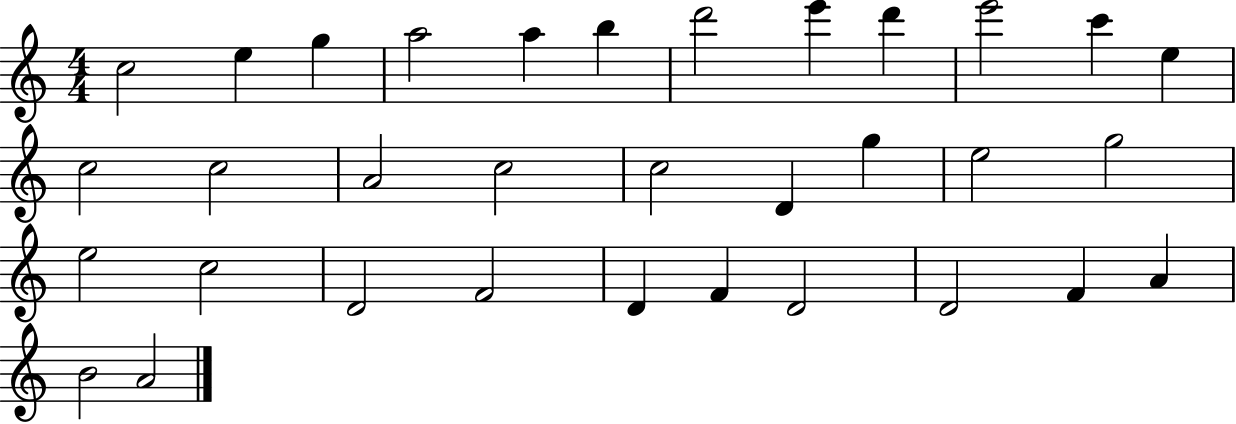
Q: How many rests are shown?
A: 0